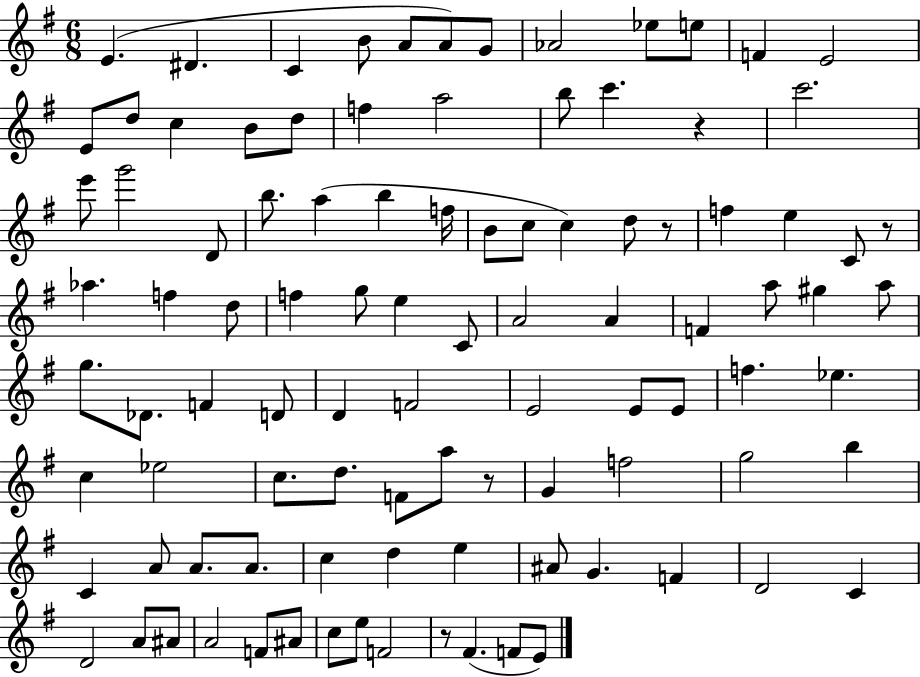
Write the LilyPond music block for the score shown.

{
  \clef treble
  \numericTimeSignature
  \time 6/8
  \key g \major
  e'4.( dis'4. | c'4 b'8 a'8 a'8) g'8 | aes'2 ees''8 e''8 | f'4 e'2 | \break e'8 d''8 c''4 b'8 d''8 | f''4 a''2 | b''8 c'''4. r4 | c'''2. | \break e'''8 g'''2 d'8 | b''8. a''4( b''4 f''16 | b'8 c''8 c''4) d''8 r8 | f''4 e''4 c'8 r8 | \break aes''4. f''4 d''8 | f''4 g''8 e''4 c'8 | a'2 a'4 | f'4 a''8 gis''4 a''8 | \break g''8. des'8. f'4 d'8 | d'4 f'2 | e'2 e'8 e'8 | f''4. ees''4. | \break c''4 ees''2 | c''8. d''8. f'8 a''8 r8 | g'4 f''2 | g''2 b''4 | \break c'4 a'8 a'8. a'8. | c''4 d''4 e''4 | ais'8 g'4. f'4 | d'2 c'4 | \break d'2 a'8 ais'8 | a'2 f'8 ais'8 | c''8 e''8 f'2 | r8 fis'4.( f'8 e'8) | \break \bar "|."
}